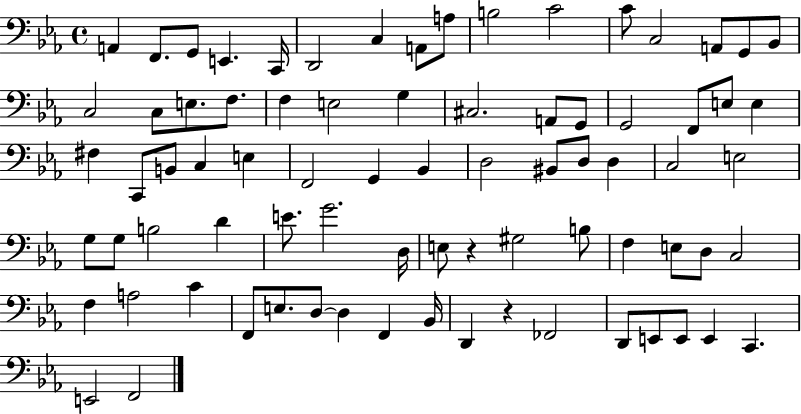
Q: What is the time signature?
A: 4/4